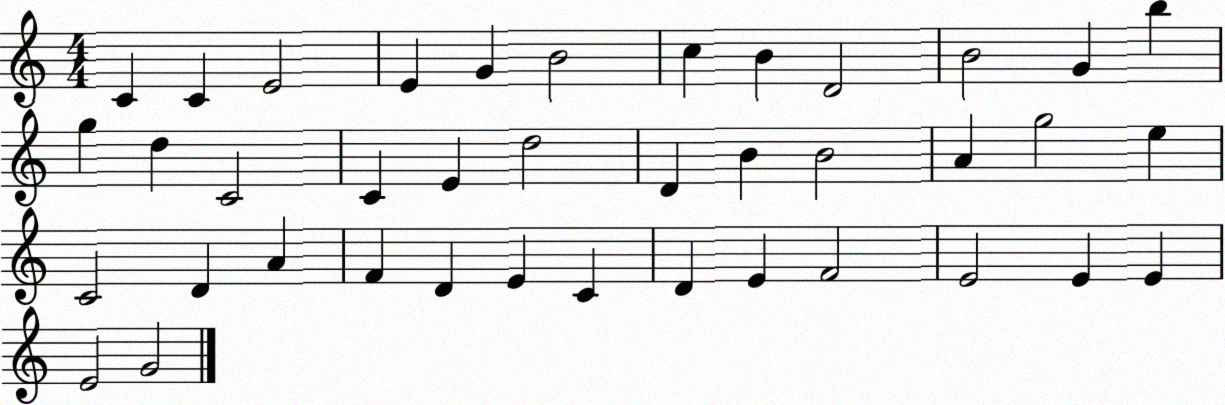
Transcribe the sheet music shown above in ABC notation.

X:1
T:
M:4/4
L:1/8
K:C
C2 C2 E4 | E2 G2 B4 | c2 B2 D4 | B4 G2 b2 |
g2 d2 C4 | C2 E2 d4 | D2 B2 B4 | A2 g4 e2 |
C4 D2 A2 | F2 D2 E2 C2 | D2 E2 F4 | E4 E2 E2 |
E4 G4 |]